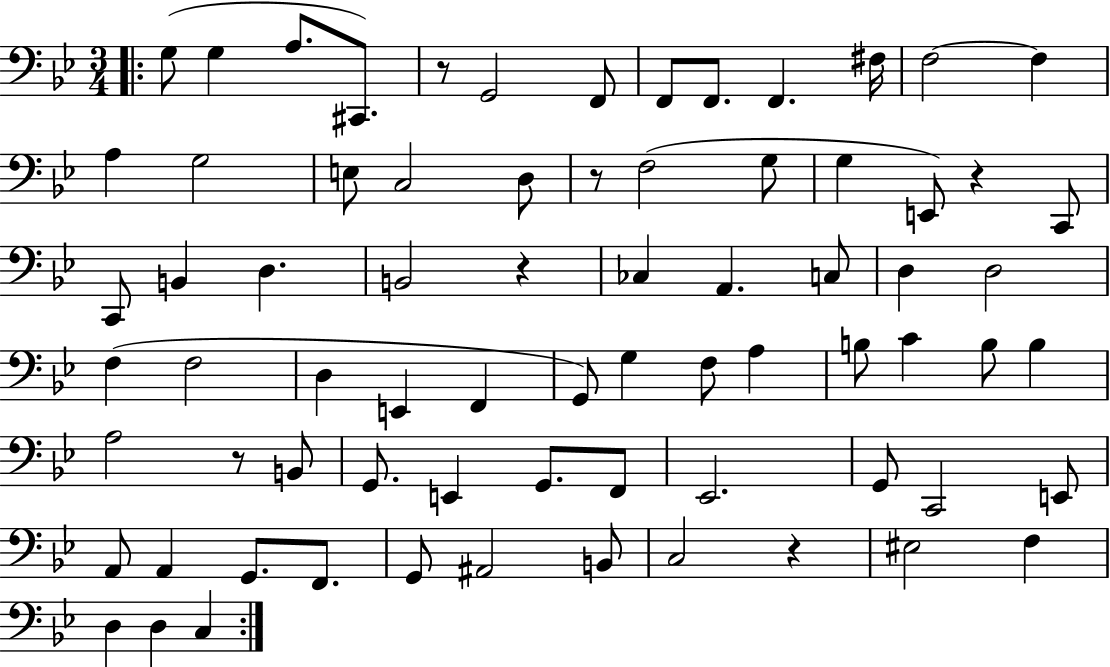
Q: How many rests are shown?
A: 6